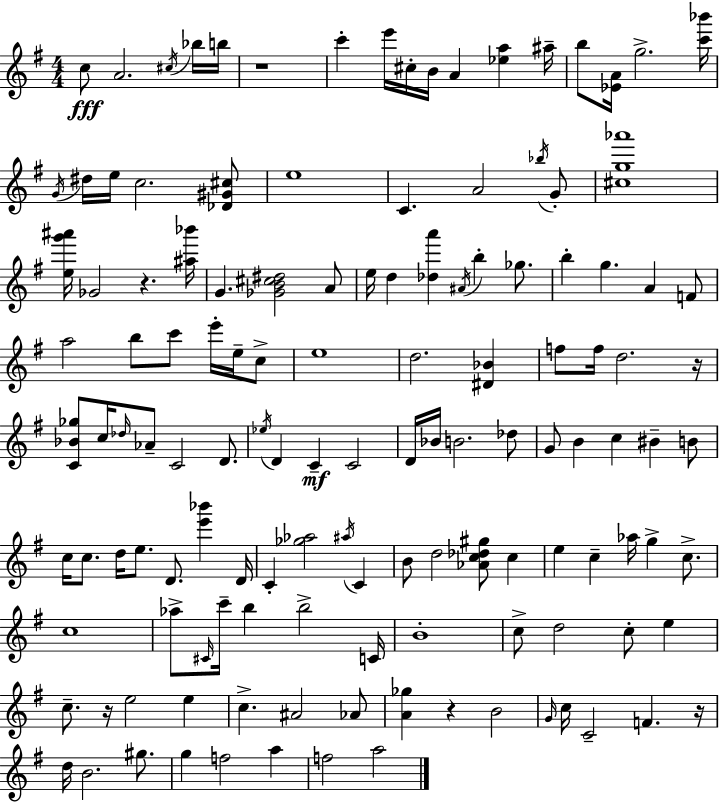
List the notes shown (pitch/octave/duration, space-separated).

C5/e A4/h. {C#5/s} Bb5/s B5/s R/w C6/q E6/s C#5/s B4/s A4/q [Eb5,A5]/q A#5/s B5/e [Eb4,A4]/s G5/h. [C6,Bb6]/s {G4/s} D#5/s E5/s C5/h. [Db4,G#4,C#5]/e E5/w C4/q. A4/h {Bb5/s} G4/e [C#5,G5,Ab6]/w [E5,G6,A#6]/s Gb4/h R/q. [A#5,Bb6]/s G4/q. [Gb4,B4,C#5,D#5]/h A4/e E5/s D5/q [Db5,A6]/q {A#4/s} B5/q Gb5/e. B5/q G5/q. A4/q F4/e A5/h B5/e C6/e E6/s E5/s C5/e E5/w D5/h. [D#4,Bb4]/q F5/e F5/s D5/h. R/s [C4,Bb4,Gb5]/e C5/s {Db5/s} Ab4/e C4/h D4/e. {Eb5/s} D4/q C4/q C4/h D4/s Bb4/s B4/h. Db5/e G4/e B4/q C5/q B#4/q B4/e C5/s C5/e. D5/s E5/e. D4/e. [E6,Bb6]/q D4/s C4/q [Gb5,Ab5]/h {A#5/s} C4/q B4/e D5/h [Ab4,C5,Db5,G#5]/e C5/q E5/q C5/q Ab5/s G5/q C5/e. C5/w Ab5/e {C#4/s} C6/s B5/q B5/h C4/s B4/w C5/e D5/h C5/e E5/q C5/e. R/s E5/h E5/q C5/q. A#4/h Ab4/e [A4,Gb5]/q R/q B4/h {G4/s} C5/s C4/h F4/q. R/s D5/s B4/h. G#5/e. G5/q F5/h A5/q F5/h A5/h